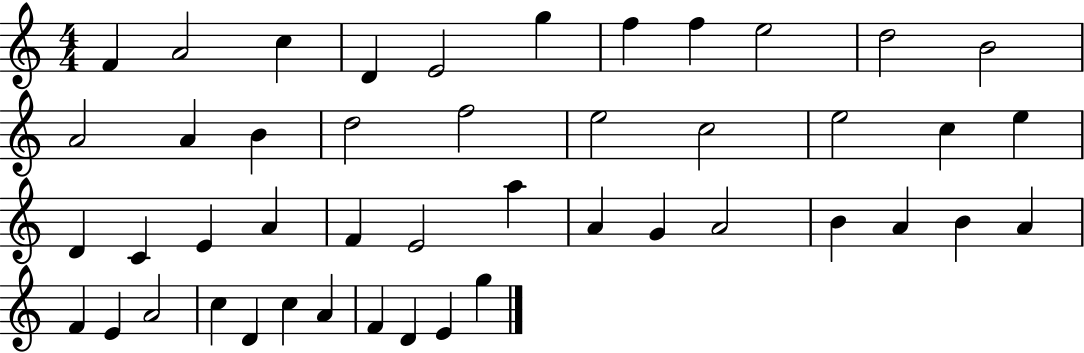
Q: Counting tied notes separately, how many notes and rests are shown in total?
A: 46